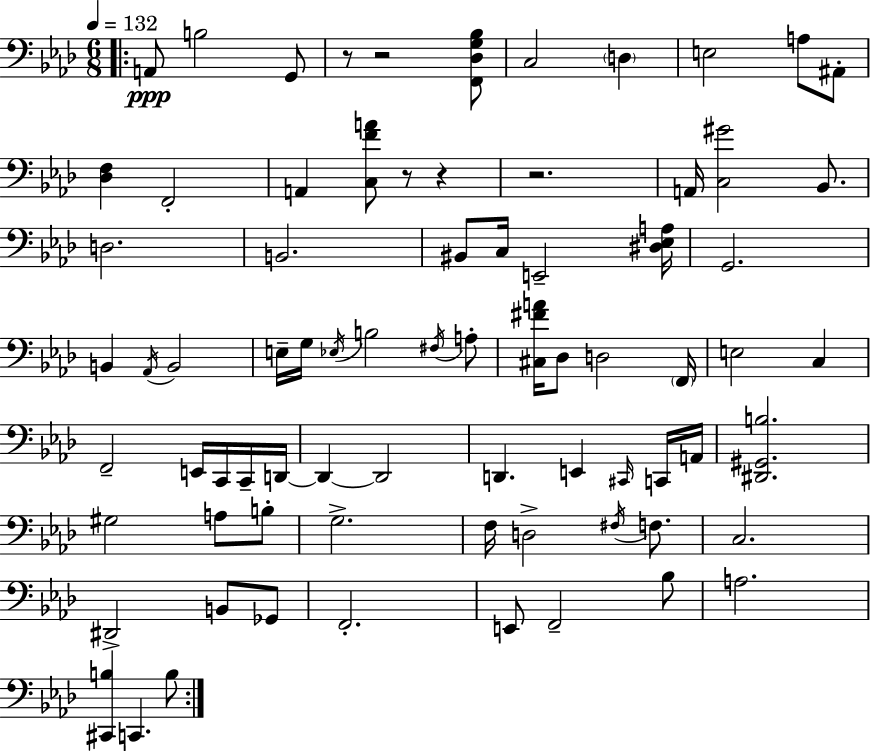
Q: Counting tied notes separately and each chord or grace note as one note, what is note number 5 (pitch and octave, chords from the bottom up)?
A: C3